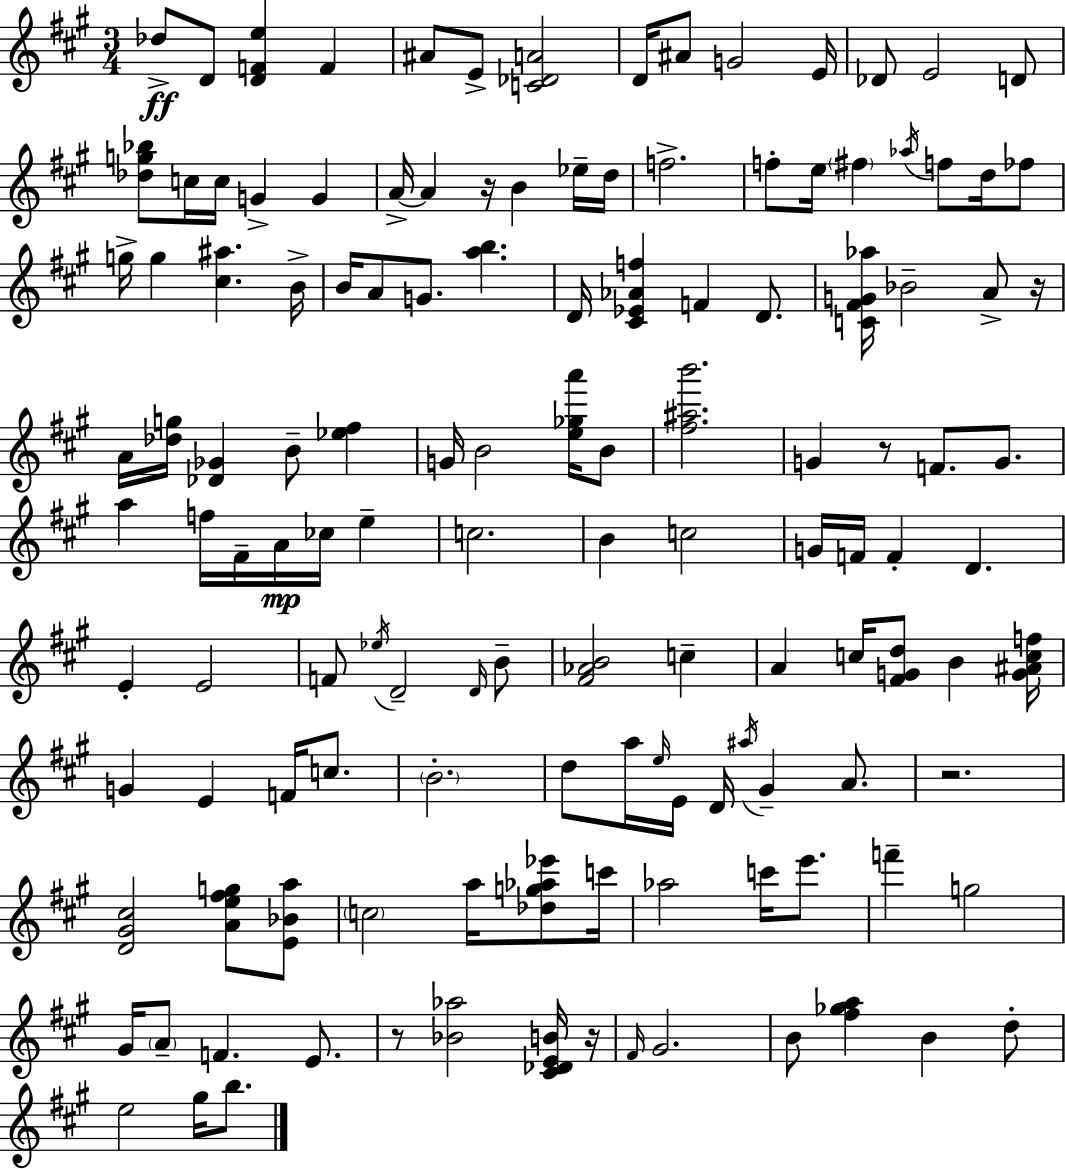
{
  \clef treble
  \numericTimeSignature
  \time 3/4
  \key a \major
  des''8->\ff d'8 <d' f' e''>4 f'4 | ais'8 e'8-> <c' des' a'>2 | d'16 ais'8 g'2 e'16 | des'8 e'2 d'8 | \break <des'' g'' bes''>8 c''16 c''16 g'4-> g'4 | a'16->~ a'4 r16 b'4 ees''16-- d''16 | f''2.-> | f''8-. e''16 \parenthesize fis''4 \acciaccatura { aes''16 } f''8 d''16 fes''8 | \break g''16-> g''4 <cis'' ais''>4. b'16-> | b'16 a'8 g'8. <a'' b''>4. | d'16 <cis' ees' aes' f''>4 f'4 d'8. | <c' fis' g' aes''>16 bes'2-- a'8-> r16 | \break a'16 <des'' g''>16 <des' ges'>4 b'8-- <ees'' fis''>4 | g'16 b'2 <e'' ges'' a'''>16 b'8 | <fis'' ais'' b'''>2. | g'4 r8 f'8. g'8. | \break a''4 f''16 fis'16-- a'16\mp ces''16 e''4-- | c''2. | b'4 c''2 | g'16 f'16 f'4-. d'4. | \break e'4-. e'2 | f'8 \acciaccatura { ees''16 } d'2-- \grace { d'16 } b'8-- | <fis' aes' b'>2 c''4-- | a'4 c''16 <fis' g' d''>8 b'4 <g' ais' c'' f''>16 | \break g'4 e'4 f'16 c''8. | \parenthesize b'2.-. | d''8 a''16 \grace { e''16 } e'16 d'16 \acciaccatura { ais''16 } gis'4-- a'8. | r2. | \break <d' gis' cis''>2 <a' e'' fis'' g''>8 <e' bes' a''>8 | \parenthesize c''2 a''16 <des'' g'' aes'' ees'''>8 c'''16 | aes''2 c'''16 e'''8. | f'''4-- g''2 | \break gis'16 \parenthesize a'8-- f'4. e'8. | r8 <bes' aes''>2 <cis' des' e' b'>16 r16 | \grace { fis'16 } gis'2. | b'8 <fis'' ges'' a''>4 b'4 d''8-. | \break e''2 gis''16 b''8. | \bar "|."
}